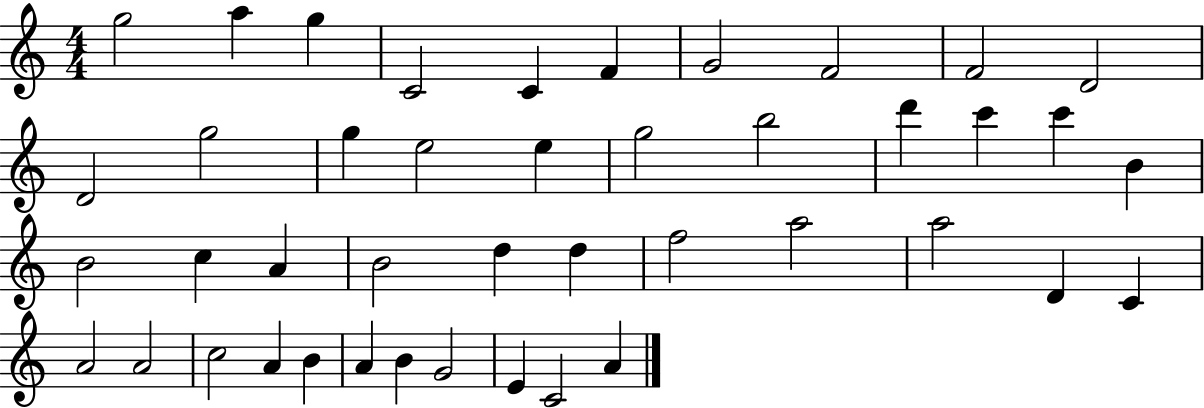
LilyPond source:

{
  \clef treble
  \numericTimeSignature
  \time 4/4
  \key c \major
  g''2 a''4 g''4 | c'2 c'4 f'4 | g'2 f'2 | f'2 d'2 | \break d'2 g''2 | g''4 e''2 e''4 | g''2 b''2 | d'''4 c'''4 c'''4 b'4 | \break b'2 c''4 a'4 | b'2 d''4 d''4 | f''2 a''2 | a''2 d'4 c'4 | \break a'2 a'2 | c''2 a'4 b'4 | a'4 b'4 g'2 | e'4 c'2 a'4 | \break \bar "|."
}